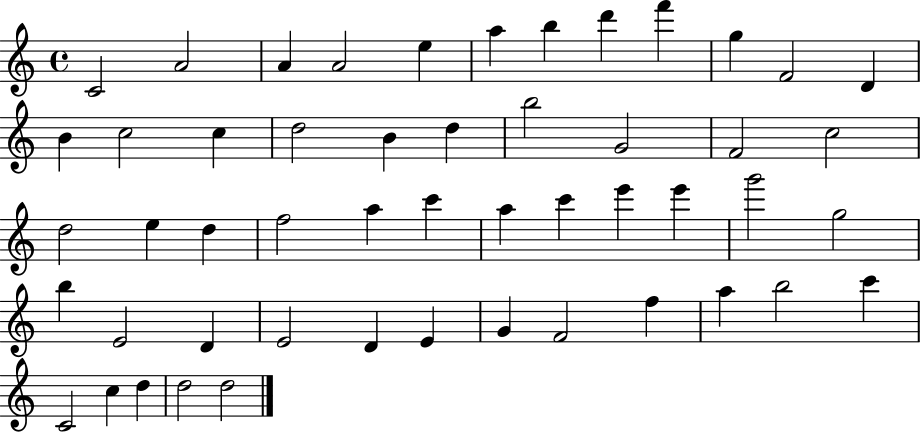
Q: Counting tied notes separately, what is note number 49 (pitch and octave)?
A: D5